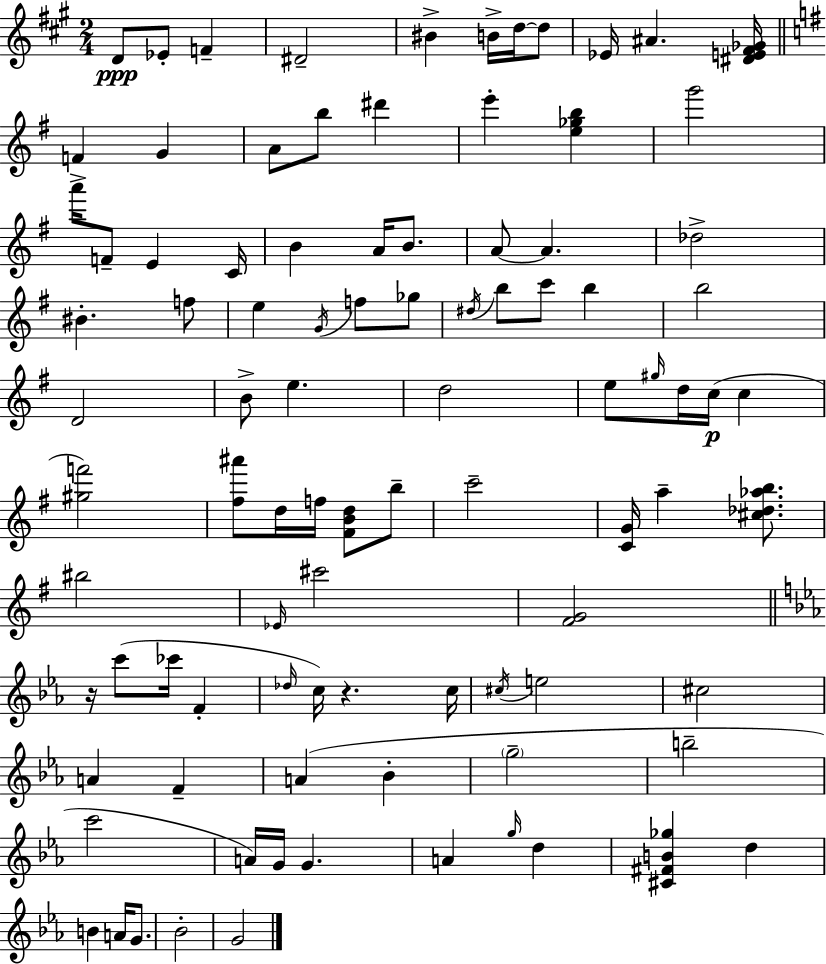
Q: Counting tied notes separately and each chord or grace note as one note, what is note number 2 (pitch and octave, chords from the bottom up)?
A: Eb4